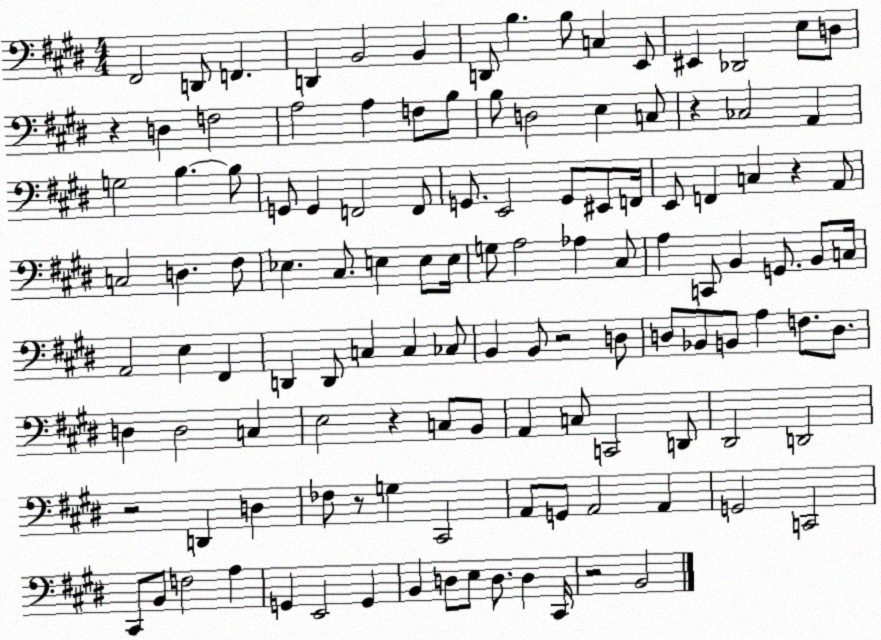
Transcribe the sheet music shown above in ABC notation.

X:1
T:
M:4/4
L:1/8
K:E clef=bass
F,,4 =D,, =F,,3 | =D,,2 B,,4 B,,2 | =D,, B,3 B, =C,2 E,, | ^E,,2 _D,,4 =E, =D, |
z2 =D,2 =F,4 | A,4 A,2 =F, B, | B, =D,4 E,2 =C, | z2 _C,4 A,,2 |
=G,4 B,3- B, | =G,, =G,,2 =F,,4 =F,, | =G,,3/2 E,,4 =G,, ^E,, =F,,/2 | E,, =F,,2 =C,2 z2 A,, |
=C,4 =D,3 F, | _E,3 C,3/2 =E,2 =E, =E,/2 | =G, A,4 _A,2 C, | A,2 =C,, B,,2 =G,,3/2 B,, =C,/2 |
A,,4 E,2 F,,2 | =D,,2 =D,, =C,2 =C,2 _C, | B,,2 B,, z4 =D, | =D, _B,, =B,, A,2 =F,3/2 =D,3/2 |
=D,2 =D,4 =C,2 | E,4 z2 =C, B,, | A,,2 =C, =C,,4 =D,, | D,,4 =D,,4 |
z4 =D,,2 =D,2 | _F, z =G,2 C,,4 | A,, =G,, A,,4 A,,2 | =G,,4 =C,,4 |
C,, B,, =F,4 A,2 | =G,,2 E,,4 =G,,2 | B,,2 =D, E, =D,3/2 =D,2 C,,/2 | z4 B,,4 |]